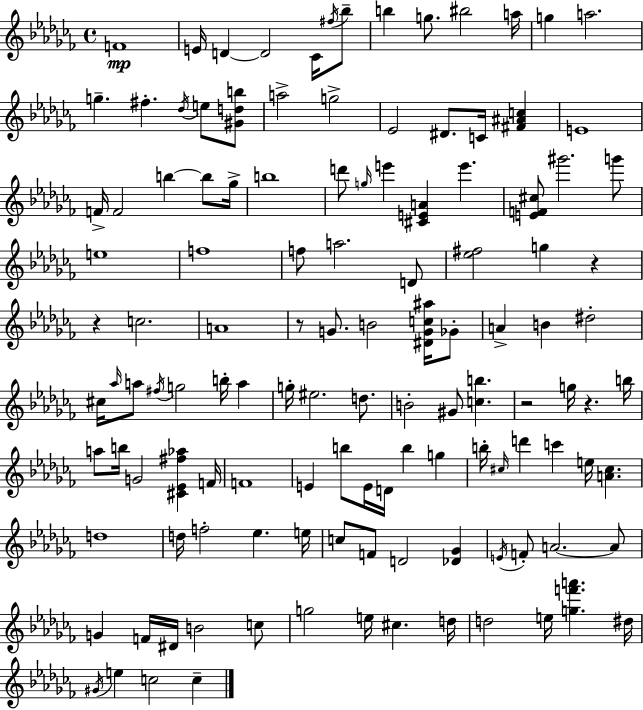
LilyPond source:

{
  \clef treble
  \time 4/4
  \defaultTimeSignature
  \key aes \minor
  f'1\mp | e'16 d'4~ d'2 ces'16 \acciaccatura { fis''16 } bes''8-- | b''4 g''8. bis''2 a''16 | g''4 a''2. | \break g''4.-- fis''4.-. \acciaccatura { des''16 } e''8 <gis' d'' b''>8 | a''2-> g''2-> | ees'2 dis'8. c'16 <fis' ais' c''>4 | e'1 | \break f'16-> f'2 b''4~ b''8 ges''16-> | b''1 | d'''8 \grace { g''16 } e'''4 <cis' e' a'>4 e'''4. | <e' f' cis''>8 gis'''2. g'''8 | \break e''1 | f''1 | f''8 a''2. d'8 | <ees'' fis''>2 g''4 r4 | \break r4 c''2. | a'1 | r8 g'8. b'2 <dis' g' c'' ais''>16 ges'8-. | a'4-> b'4 dis''2-. | \break cis''16 \grace { aes''16 } a''8 \acciaccatura { fis''16 } g''2 b''16-. a''4 | g''16-. eis''2. d''8. | b'2-. gis'8 <c'' b''>4. | r2 g''16 r4. b''16 | \break a''8 b''16 g'2 <cis' ees' fis'' aes''>4 f'16 | f'1 | e'4 b''8 e'16 d'16 b''4 g''4 | b''16-. \grace { cis''16 } d'''4 c'''4 e''16 <a' cis''>4. | \break d''1 | d''16 f''2-. ees''4. e''16 | c''8 f'8 d'2 <des' ges'>4 | \acciaccatura { e'16 } f'8-. a'2.~ a'8 | \break g'4 f'16 dis'16 b'2 c''8 | g''2 e''16 cis''4. d''16 | d''2 e''16 <g'' f''' a'''>4. dis''16 | \acciaccatura { gis'16 } e''4 c''2 c''4-- | \break \bar "|."
}